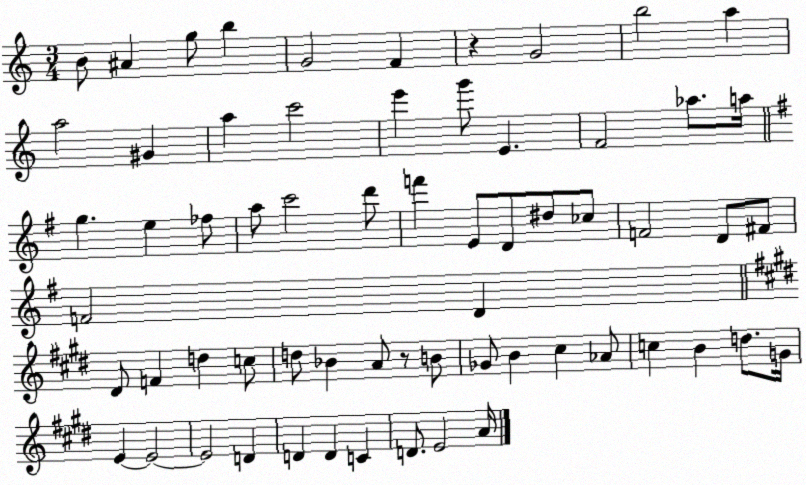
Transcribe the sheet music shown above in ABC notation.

X:1
T:
M:3/4
L:1/8
K:C
B ^A2 g b2 | G4 F2 | z2 G4 | b4 a2 |
a4 ^G2 | a2 c'4 | e'2 g' E3 | F4 _a3/2 =a/2 ||
K:G
g3 e2 _f | a c'4 d' | =f'2 E D ^d _c | =F4 D ^F |
=F4 D2 ||
K:E
D =F2 =d2 =c | =d _B2 A z =B | _G B2 c2 _A | =c2 B2 =d3/2 =G/2 |
E2- E4- | E4 =D2 | =D2 =D2 =C2 | =D3/2 E4 A/2 |]